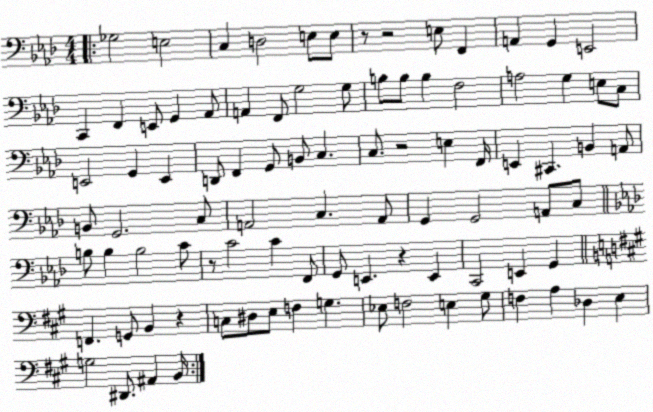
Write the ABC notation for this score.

X:1
T:
M:4/4
L:1/8
K:Ab clef=bass
|: _G,4 =E,4 | C,2 =D,4 =E, =E, | z z4 =E, F,,2 | =A,,2 G,,2 =E,,4 |
C,,2 F,,2 =E,, G,,2 A,, | =A,,2 F,, G,4 G, | =B, =B, =B,2 F,4 | =A,4 G,2 =E, C, |
=E,,4 G,,2 =E,,2 | =D,, F,,2 G,, =B,, C,3 | C,3/2 z4 =E,2 F,,/2 | =E,,2 ^C,,3 =B,,2 =A,, |
=B,, G,,6 C, | =A,,4 C,3 =A,, | G,,2 G,,4 =A,, C, ||
K:Ab clef=bass
=B, =B,2 =B,4 C | z C4 C2 F,, | G,, =E,,3 z2 =E,,2 | C,,4 =E,,2 G,,2 ||
K:A clef=bass
=F,,3 =G,, B,,2 z2 | =C, ^D, E, =F,2 =G,3 | _E, =F,4 =E,2 G, | =F,2 A,2 _D,2 E,2 |
=G,4 ^D,,3/2 ^A,,2 B,,/2 :|